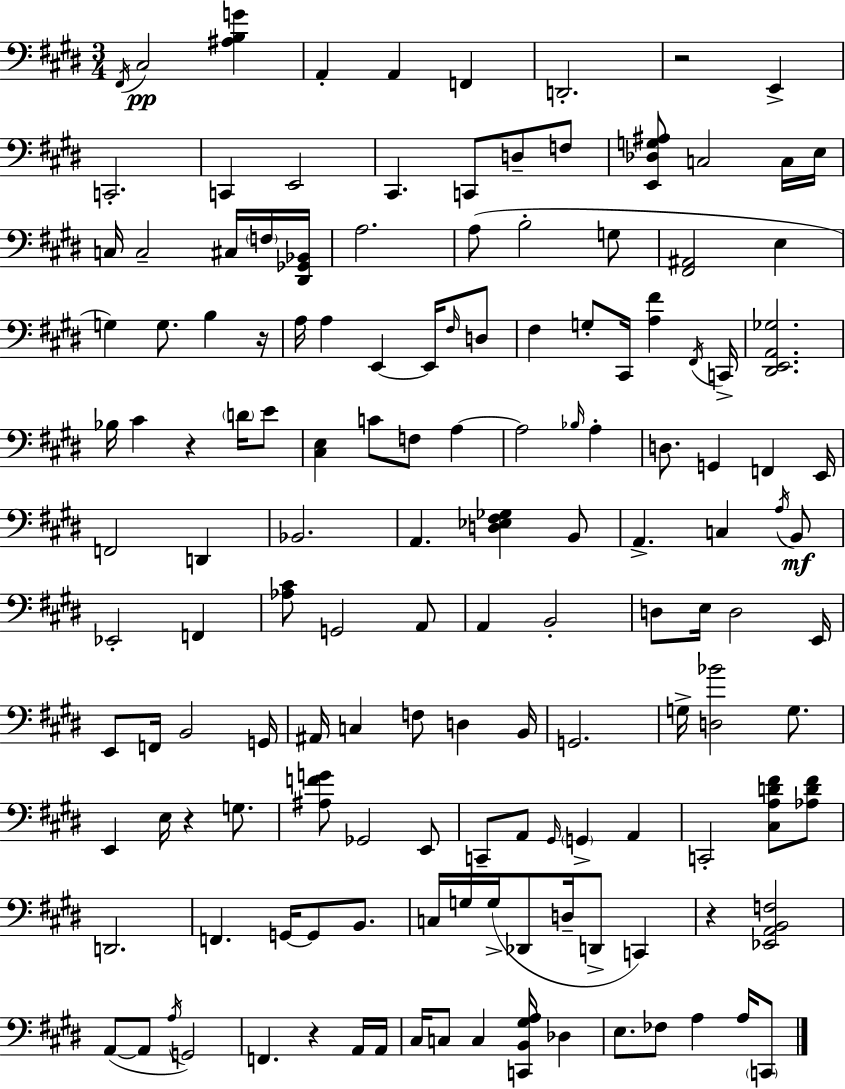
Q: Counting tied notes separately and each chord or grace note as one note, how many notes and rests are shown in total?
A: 145